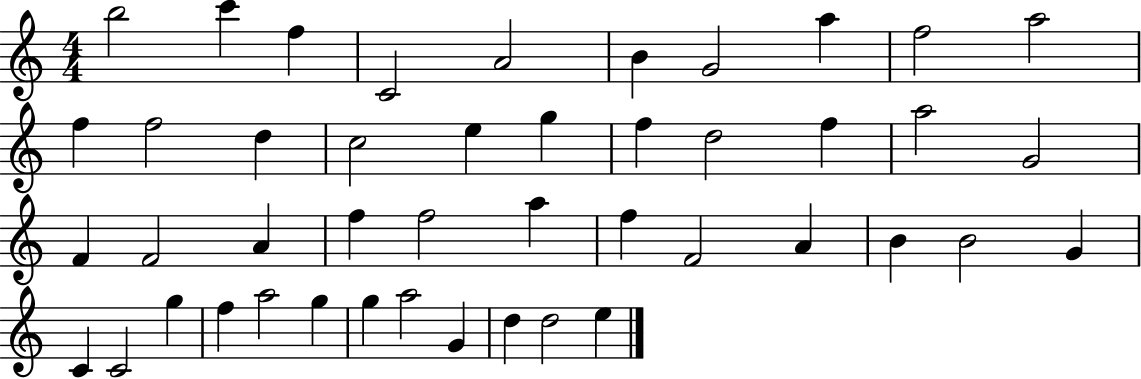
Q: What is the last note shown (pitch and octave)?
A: E5